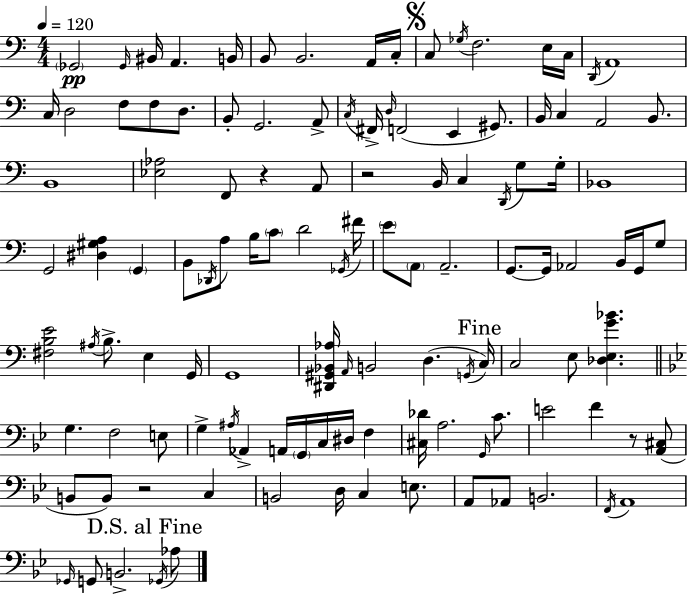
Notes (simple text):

Gb2/h {Gb2/s} B#2/s A2/q. B2/s B2/e B2/h. A2/s C3/s C3/e {Gb3/s} F3/h. E3/s C3/s {D2/s} A2/w C3/s D3/h F3/e F3/e D3/e. B2/e G2/h. A2/e {C3/s} F#2/s {D3/s} F2/h E2/q G#2/e. B2/s C3/q A2/h B2/e. B2/w [Eb3,Ab3]/h F2/e R/q A2/e R/h B2/s C3/q {D2/s} G3/e G3/s Bb2/w G2/h [D#3,G#3,A3]/q G2/q B2/e {Db2/s} A3/e B3/s C4/e D4/h {Gb2/s} F#4/s E4/e A2/e A2/h. G2/e. G2/s Ab2/h B2/s G2/s G3/e [F#3,B3,E4]/h {A#3/s} B3/e. E3/q G2/s G2/w [D#2,G#2,Bb2,Ab3]/s {A2/s} B2/h D3/q. {G2/s} C3/s C3/h E3/e [Db3,E3,G4,Bb4]/q. G3/q. F3/h E3/e G3/q {A#3/s} Ab2/q A2/s G2/s C3/s D#3/s F3/q [C#3,Db4]/s A3/h. {G2/s} C4/e. E4/h F4/q R/e [A2,C#3]/e B2/e B2/e R/h C3/q B2/h D3/s C3/q E3/e. A2/e Ab2/e B2/h. {F2/s} A2/w {Gb2/s} G2/e B2/h. {Gb2/s} Ab3/e